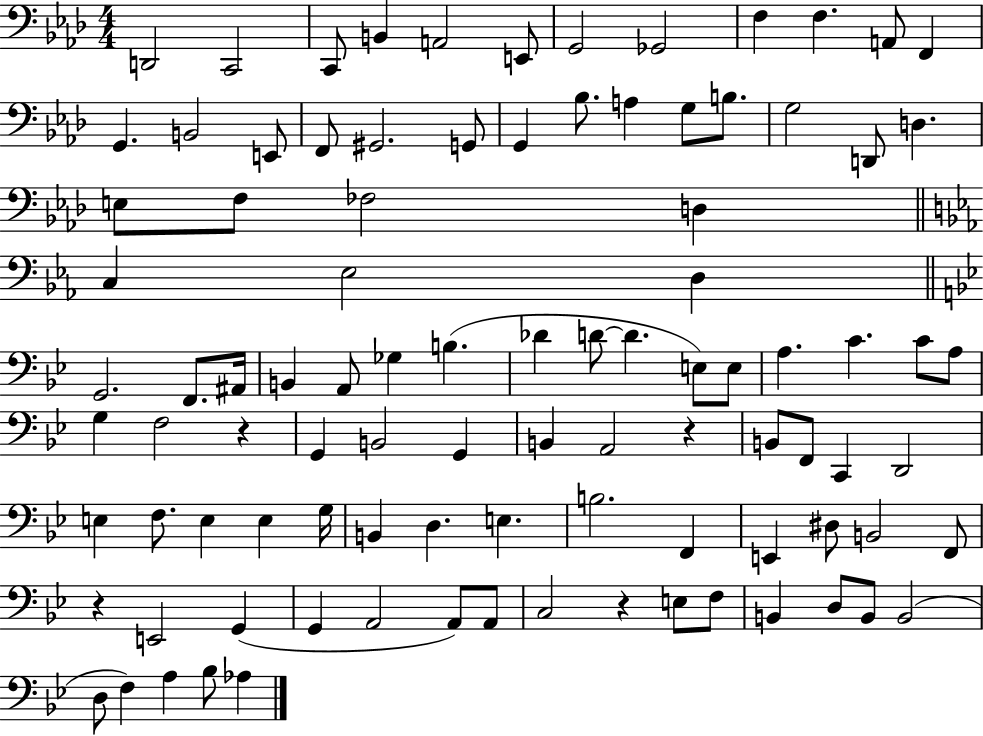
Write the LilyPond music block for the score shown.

{
  \clef bass
  \numericTimeSignature
  \time 4/4
  \key aes \major
  d,2 c,2 | c,8 b,4 a,2 e,8 | g,2 ges,2 | f4 f4. a,8 f,4 | \break g,4. b,2 e,8 | f,8 gis,2. g,8 | g,4 bes8. a4 g8 b8. | g2 d,8 d4. | \break e8 f8 fes2 d4 | \bar "||" \break \key ees \major c4 ees2 d4 | \bar "||" \break \key bes \major g,2. f,8. ais,16 | b,4 a,8 ges4 b4.( | des'4 d'8~ d'4. e8) e8 | a4. c'4. c'8 a8 | \break g4 f2 r4 | g,4 b,2 g,4 | b,4 a,2 r4 | b,8 f,8 c,4 d,2 | \break e4 f8. e4 e4 g16 | b,4 d4. e4. | b2. f,4 | e,4 dis8 b,2 f,8 | \break r4 e,2 g,4( | g,4 a,2 a,8) a,8 | c2 r4 e8 f8 | b,4 d8 b,8 b,2( | \break d8 f4) a4 bes8 aes4 | \bar "|."
}